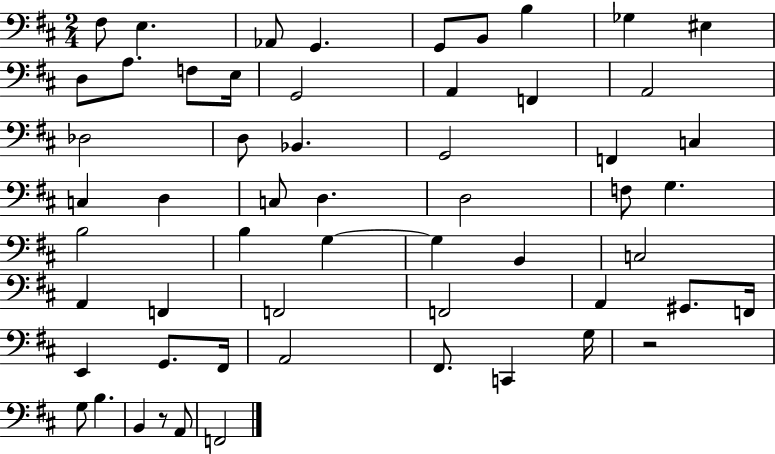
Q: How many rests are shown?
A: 2